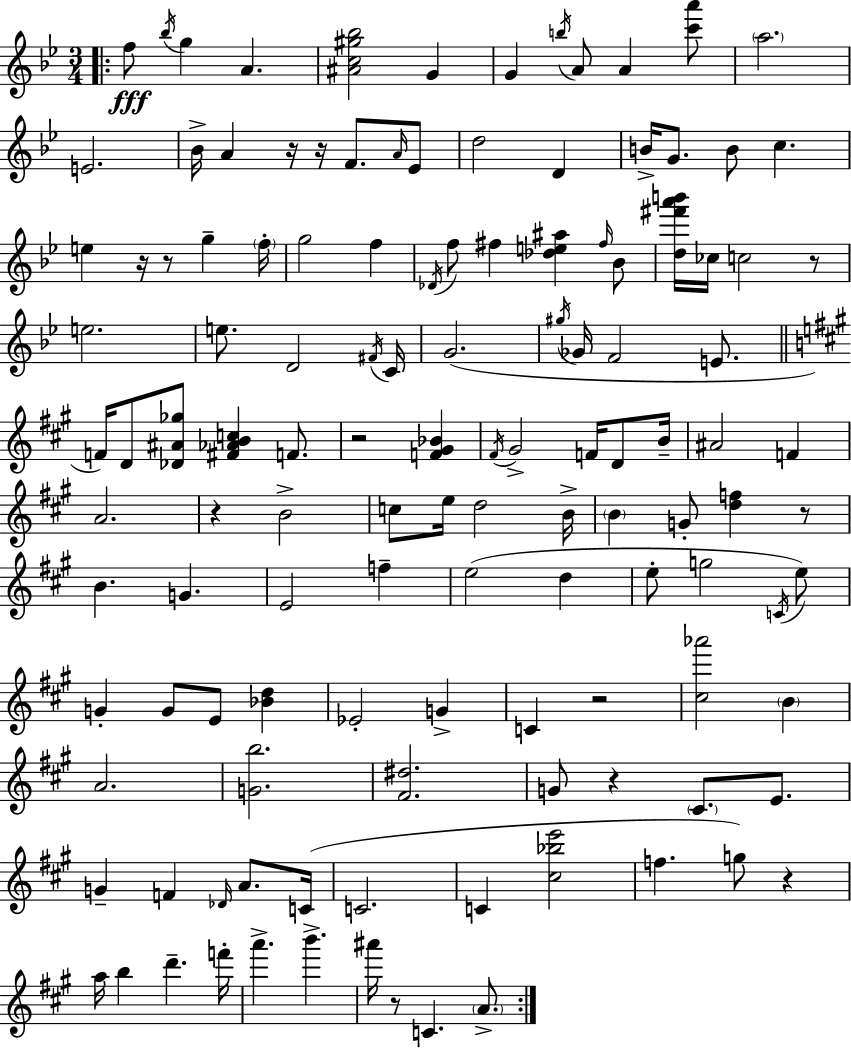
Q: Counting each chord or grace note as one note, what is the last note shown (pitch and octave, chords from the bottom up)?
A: A4